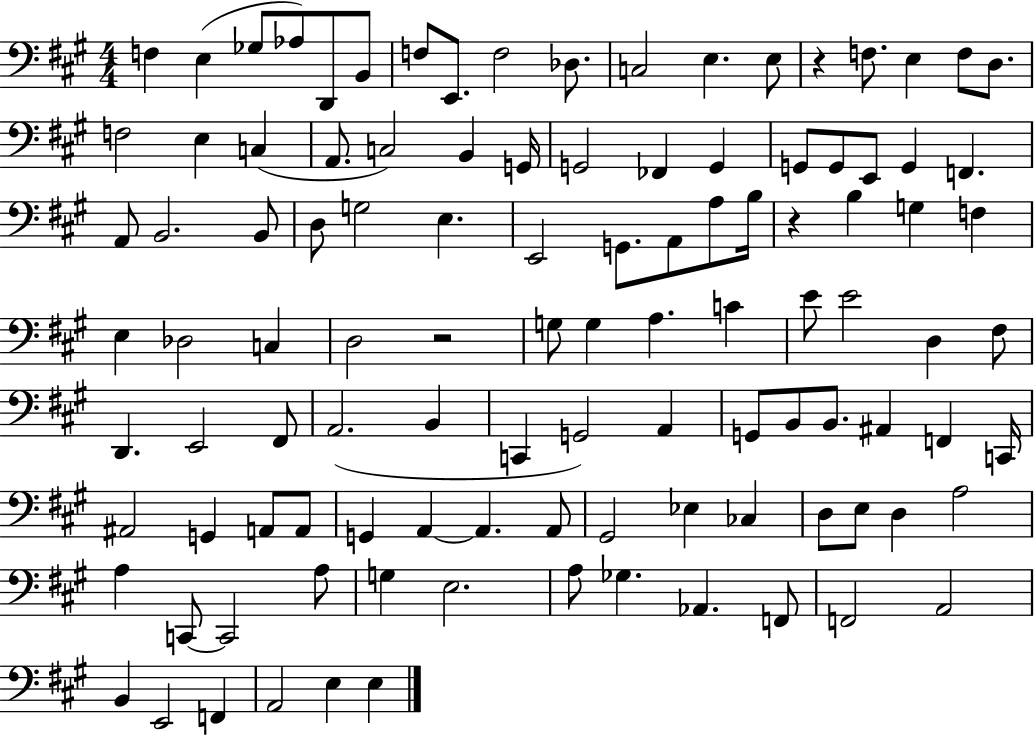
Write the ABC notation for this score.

X:1
T:
M:4/4
L:1/8
K:A clef=bass
=F,2 (E,2 _G, _A,) D,, B,, | =F, E,,3/2 =F,4 _D,3/2 | =C,4 E,3 E, | z2 =F,3/2 E,2 =F, D,3/2 |
=F,4 E,2 (=C,2 | A,,3/2 =C,4) B,,2 =G,,/2 | =G,,4 _F,,2 =G,,2 | =G,, =G,, E,, =G,,2 =F,,3 |
A,, B,,6 B,, | D, =G,4 E,3 | E,,4 =G,,3/2 A,, A, B,/2 | z2 B,2 =G,2 =F,2 |
E,2 _D,4 =C,2 | D,4 z4 | =G, =G,2 A,3 =C2 | E E4 D,2 F, |
D,,3 E,,4 F,, | (A,,6 B,,2 | =C,,2 =G,,4) A,,2 | =G,, B,, B,,3/2 ^A,,2 =F,,2 =C,,/2 |
^A,,4 =G,,2 =A,, =A,, | =G,,2 A,,2- A,,3 A,, | G,,4 _E,2 _C,2 | D, E, D,2 A,4 |
A,2 =C,,- =C,,4 A, | =G,2 E,6 | A, _G,3 _A,,3 =F,, | =F,,4 A,,4 |
B,,2 E,,4 =F,,2 | A,,4 E,2 E,2 |]